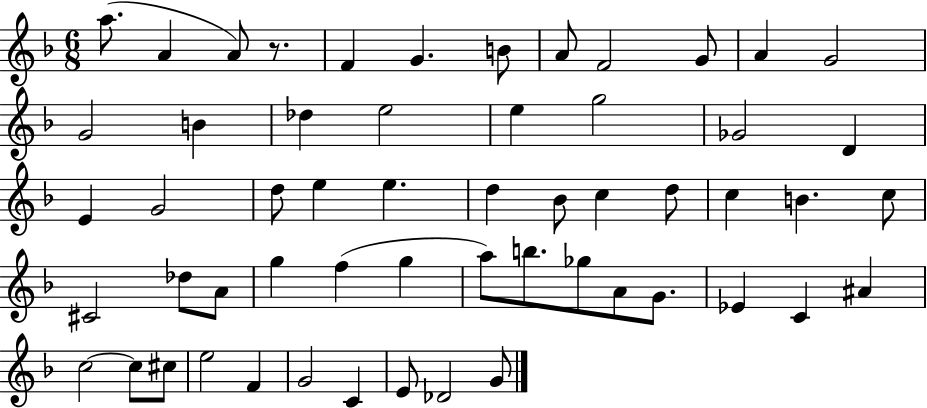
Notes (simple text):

A5/e. A4/q A4/e R/e. F4/q G4/q. B4/e A4/e F4/h G4/e A4/q G4/h G4/h B4/q Db5/q E5/h E5/q G5/h Gb4/h D4/q E4/q G4/h D5/e E5/q E5/q. D5/q Bb4/e C5/q D5/e C5/q B4/q. C5/e C#4/h Db5/e A4/e G5/q F5/q G5/q A5/e B5/e. Gb5/e A4/e G4/e. Eb4/q C4/q A#4/q C5/h C5/e C#5/e E5/h F4/q G4/h C4/q E4/e Db4/h G4/e